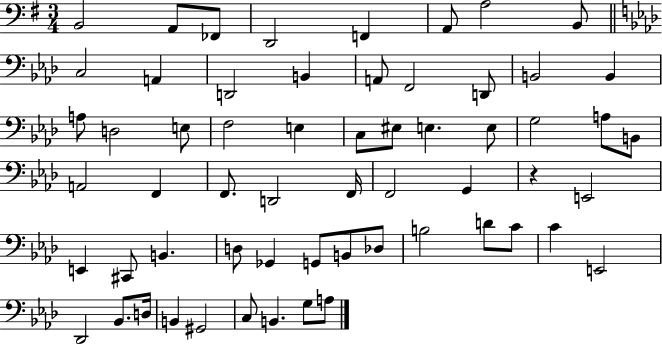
B2/h A2/e Fb2/e D2/h F2/q A2/e A3/h B2/e C3/h A2/q D2/h B2/q A2/e F2/h D2/e B2/h B2/q A3/e D3/h E3/e F3/h E3/q C3/e E#3/e E3/q. E3/e G3/h A3/e B2/e A2/h F2/q F2/e. D2/h F2/s F2/h G2/q R/q E2/h E2/q C#2/e B2/q. D3/e Gb2/q G2/e B2/e Db3/e B3/h D4/e C4/e C4/q E2/h Db2/h Bb2/e. D3/s B2/q G#2/h C3/e B2/q. G3/e A3/e